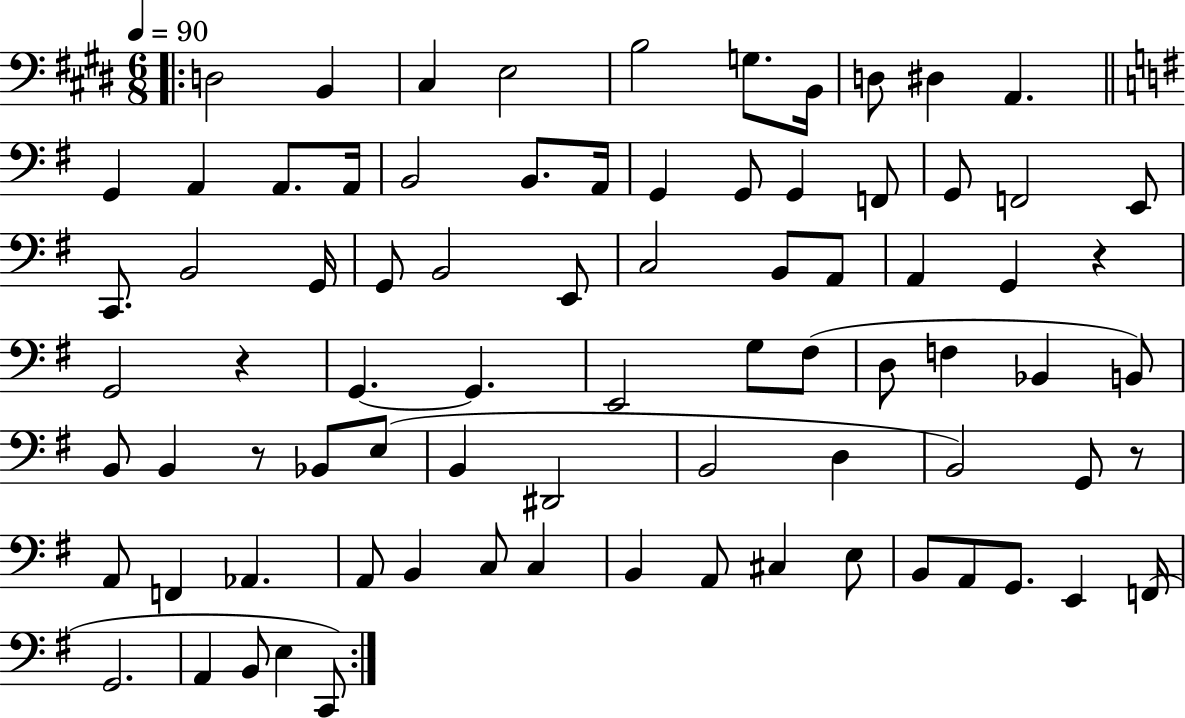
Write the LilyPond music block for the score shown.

{
  \clef bass
  \numericTimeSignature
  \time 6/8
  \key e \major
  \tempo 4 = 90
  \repeat volta 2 { \bar ".|:" d2 b,4 | cis4 e2 | b2 g8. b,16 | d8 dis4 a,4. | \break \bar "||" \break \key g \major g,4 a,4 a,8. a,16 | b,2 b,8. a,16 | g,4 g,8 g,4 f,8 | g,8 f,2 e,8 | \break c,8. b,2 g,16 | g,8 b,2 e,8 | c2 b,8 a,8 | a,4 g,4 r4 | \break g,2 r4 | g,4.~ g,4. | e,2 g8 fis8( | d8 f4 bes,4 b,8) | \break b,8 b,4 r8 bes,8 e8( | b,4 dis,2 | b,2 d4 | b,2) g,8 r8 | \break a,8 f,4 aes,4. | a,8 b,4 c8 c4 | b,4 a,8 cis4 e8 | b,8 a,8 g,8. e,4 f,16( | \break g,2. | a,4 b,8 e4 c,8) | }
}